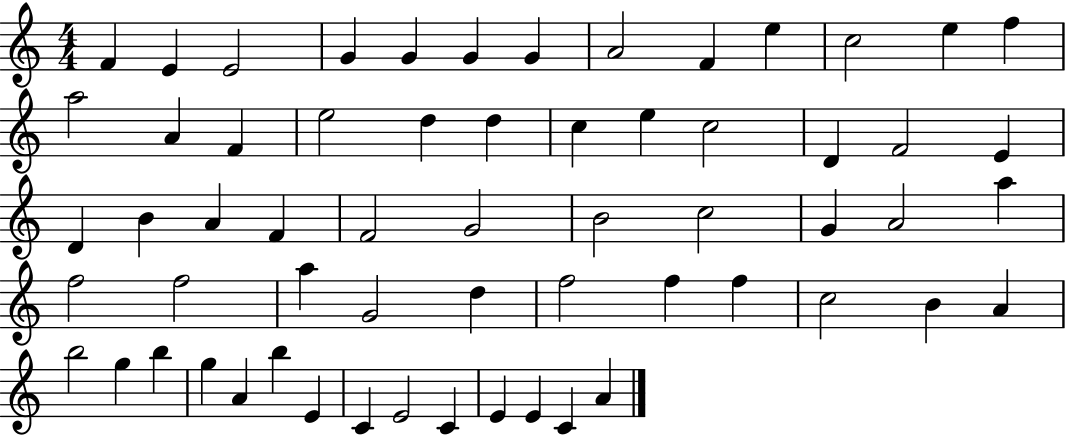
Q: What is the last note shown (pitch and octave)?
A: A4